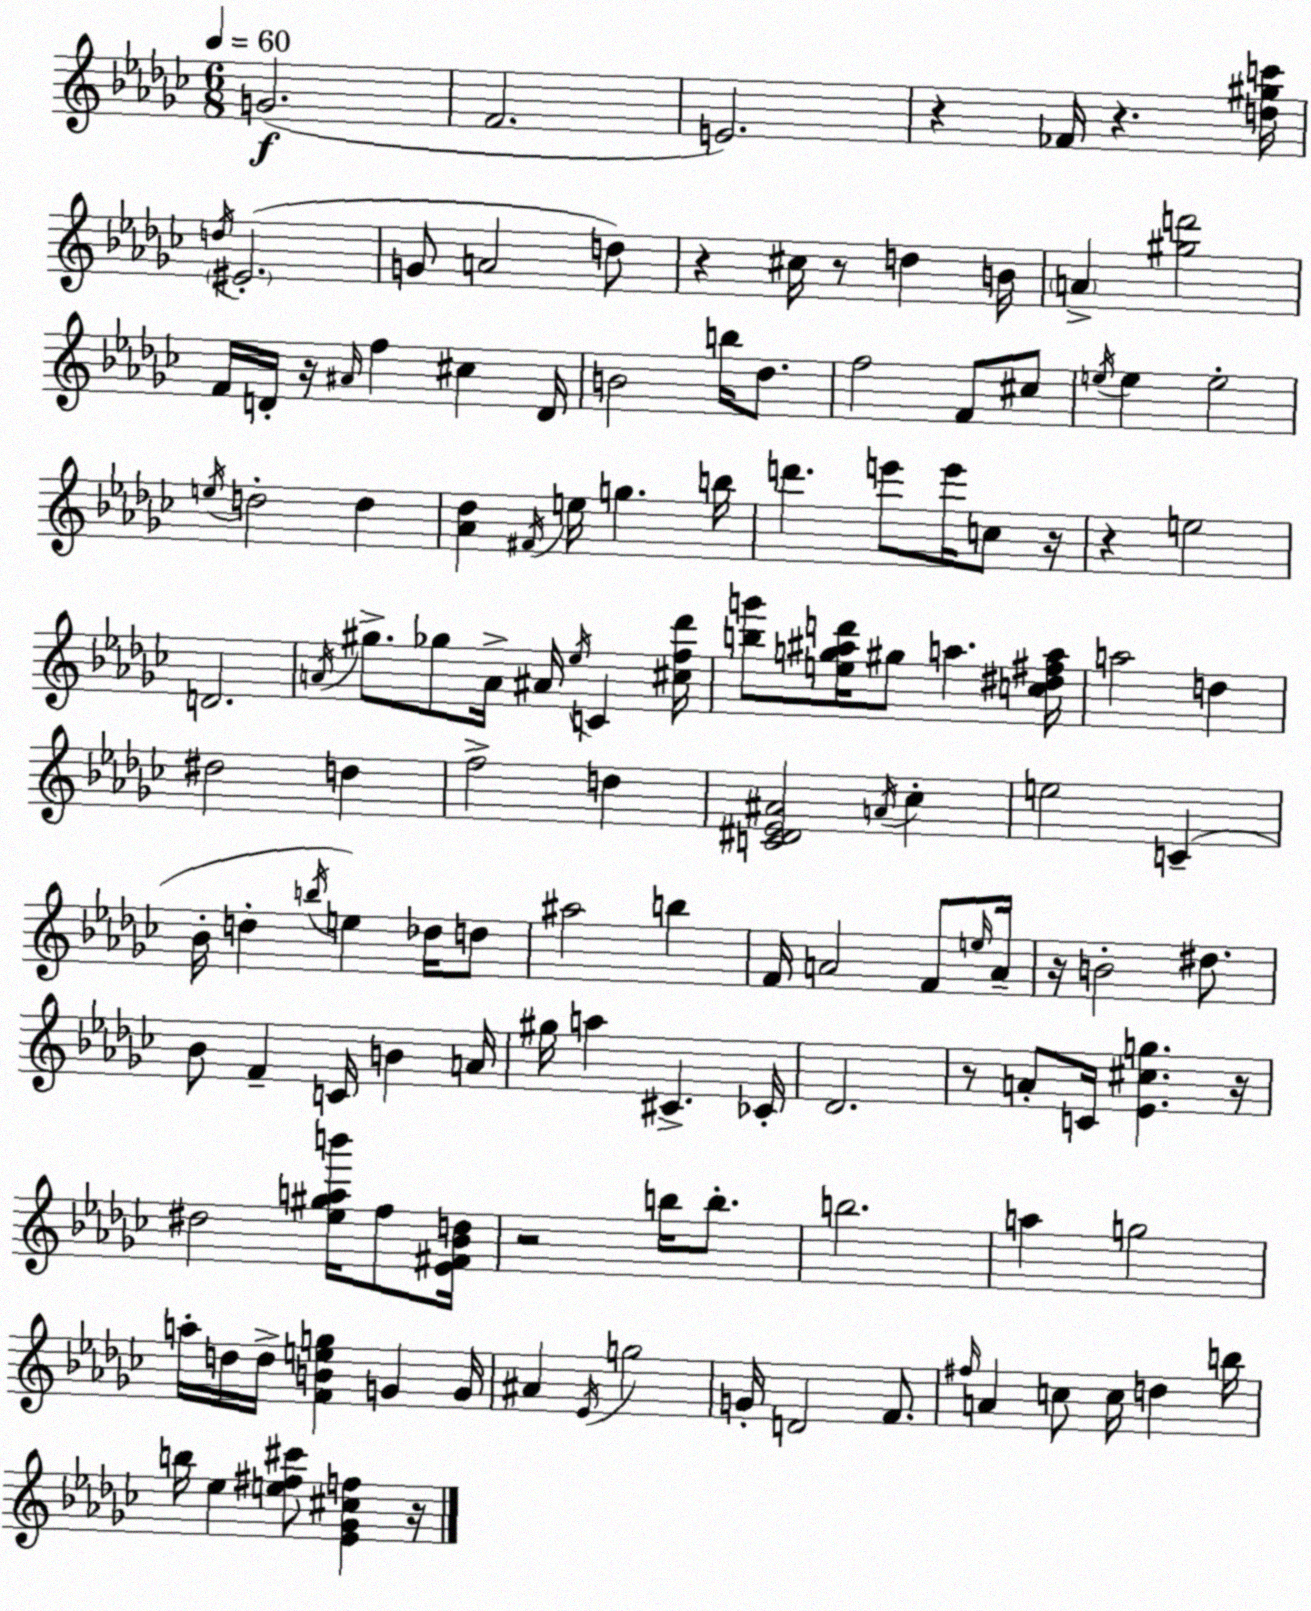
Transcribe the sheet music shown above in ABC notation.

X:1
T:
M:6/8
L:1/8
Q:1/4=60
K:Ebm
(!f!=G6 | F6 | =E6) | z2 _F/2 z3 [=d^g=c']/2 |
{/=d/2} (.^E6 | =G =A4 =d) | z2 ^c/2 z =d2 =B/2 | !accent!=A2 [^g=d']4 |
F/2 .=D/2 z/2 {^A/2} f2 ^c2 =D/2 | =B4 =b/2 d3/2 | f4 F ^c | {/=e/2} =e2 .=e4 |
{/=e/2} .=d4 =d2 | [Ad]2 {/^F/2} =e/2 =g3 =b/2 | =d'3 =e' =e'/2 =c z/2 | z2 =e4 |
=D6 | {/=A/2} !accent!^g3/2 _g !accent!=A/2 ^A/2 {/e/2} =C2 [^cfd']/2 | [=b=g'] [=e=g^a=d']/2 ^g =a3 [=c^d^f=a]/2 | =a4 =d2 |
^d4 =d2 | !accent!f4 =d2 | [=C^DE^A]4 {/=A/2} ._c2 | =e4 (!tenuto!=C2 |
.B/2 .=d2 {/=b/2} =e2) _d/2 =d | ^a4 =b2 | F/2 =A4 F {=e/2} !tenuto!=A/2 | z/2 .=B4 ^d3/2 |
B !tenuto!F2 =C/2 =B2 =A/2 | ^g/2 =a2 !accent!^C3 ._C/2 | D6 | z .=A =C/2 [E^c=g]3 z/2 |
^d4 [e^g=a=b']/2 f [E^F_B=d]/2 | z4 =b/2 .=b3/2 | =b6 | =a2 =g4 |
.=a/2 =d/2 !accent!=d/2 [F=B=e=g]2 =G2 =G/2 | ^A2 {/E/2} =g4 | .=G/2 =D4 F3/2 | {^f/2} =A2 =c =c/2 =d2 =b/2 |
=b/2 e2 [=e^f^c'] [_EG^c=f]2 z/2 |]